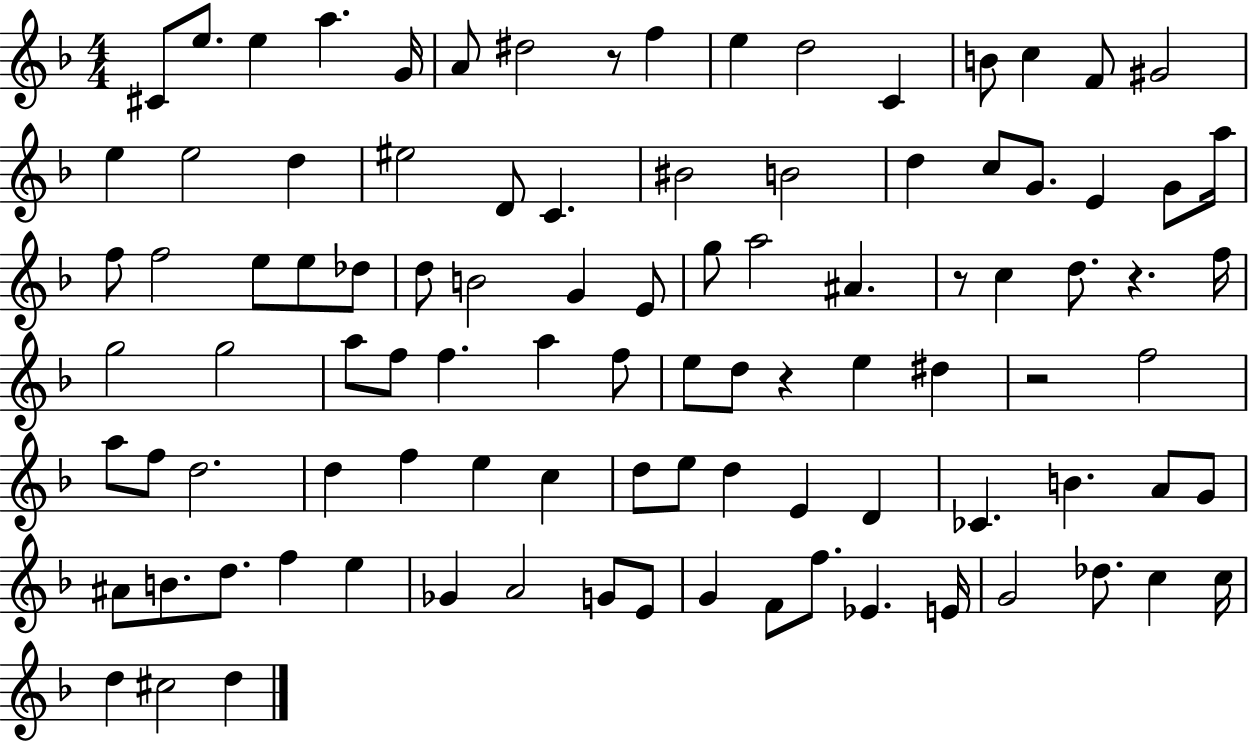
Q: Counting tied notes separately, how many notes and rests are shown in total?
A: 98